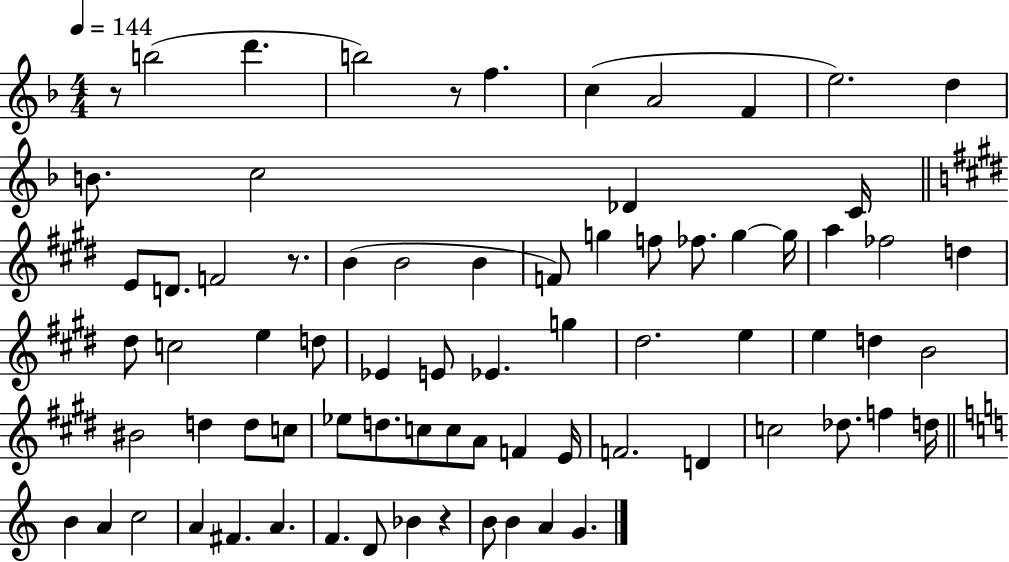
X:1
T:
M:4/4
L:1/8
Q:1/4=144
K:F
z (=b4 d'3 | =b4) z f3 | (c2 A4 F2 | e6) d2 |
=B3/2 c4 _D2 C/2 ||
K:E
E =D3/2 =F4 z3/2 | (B2 B4 B2 | =F) =g2 =f _f3/2 =g2- =g/2 | a2 _f4 =d2 |
d =c4 e2 =d | _E2 =E _E3 =g2 | d6 e2 | e2 =d2 B4 |
^B4 =d2 =d =c | _e =d3/2 =c =c A =F2 =E/2 | =F6 =D2 | =c4 _d3/2 =f2 =d/2 ||
K:Am
B2 A2 c4 | A2 ^F3 A3 | F3 D _B2 z2 | B B2 A2 G3 |]